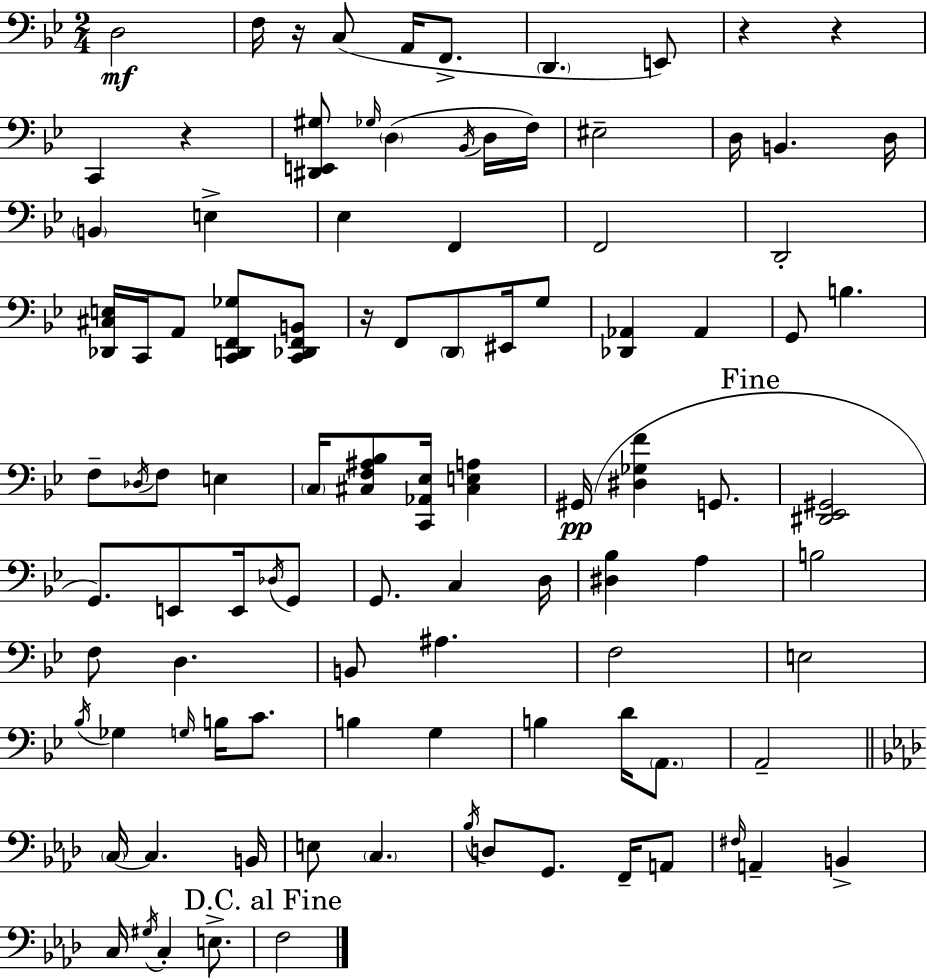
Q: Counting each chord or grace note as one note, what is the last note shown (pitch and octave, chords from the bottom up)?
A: F3